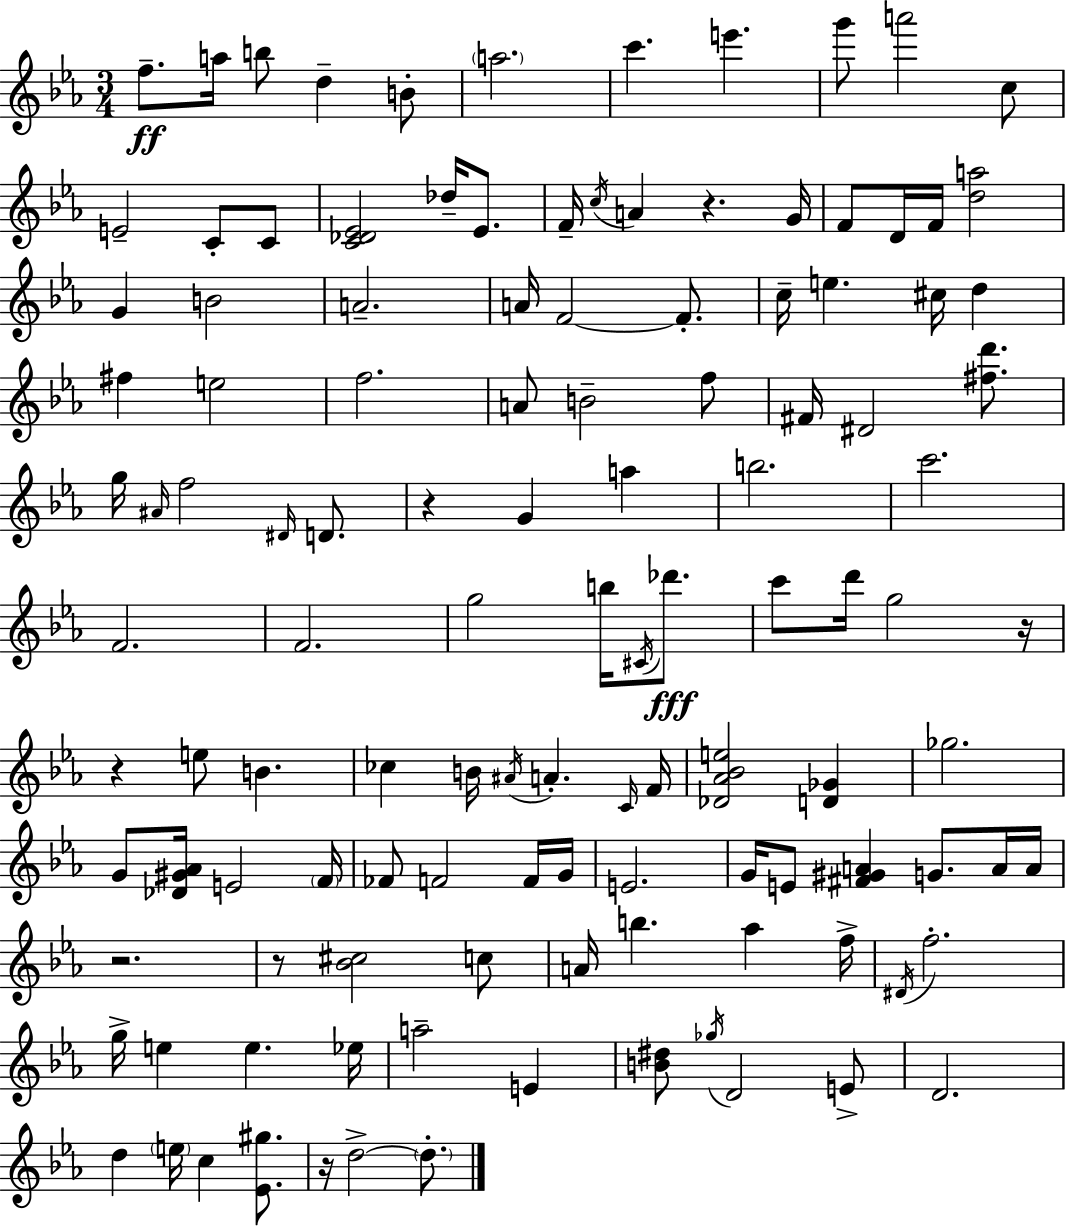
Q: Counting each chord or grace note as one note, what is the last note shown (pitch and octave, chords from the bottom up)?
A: D5